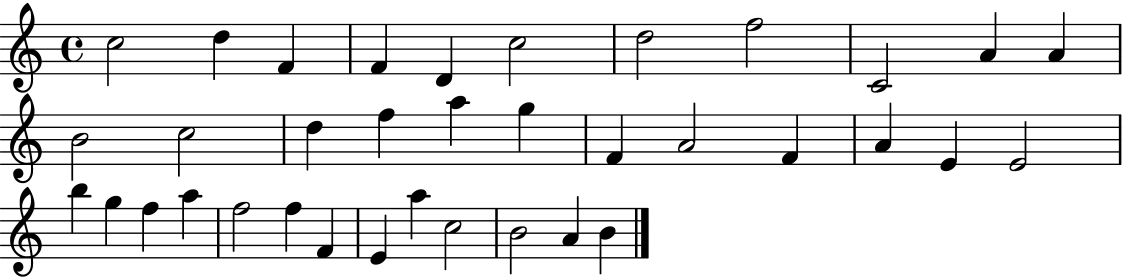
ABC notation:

X:1
T:
M:C
L:1/8
K:C
c4 d2 F2 | F2 D2 c4 | d4 f4 | C4 A2 A2 |
B4 c4 | d2 f2 a2 g2 | F2 A4 F2 | A2 E2 E4 |
b2 g2 f2 a2 | f4 f2 F2 | E2 a2 c4 | B4 A2 B2 |]